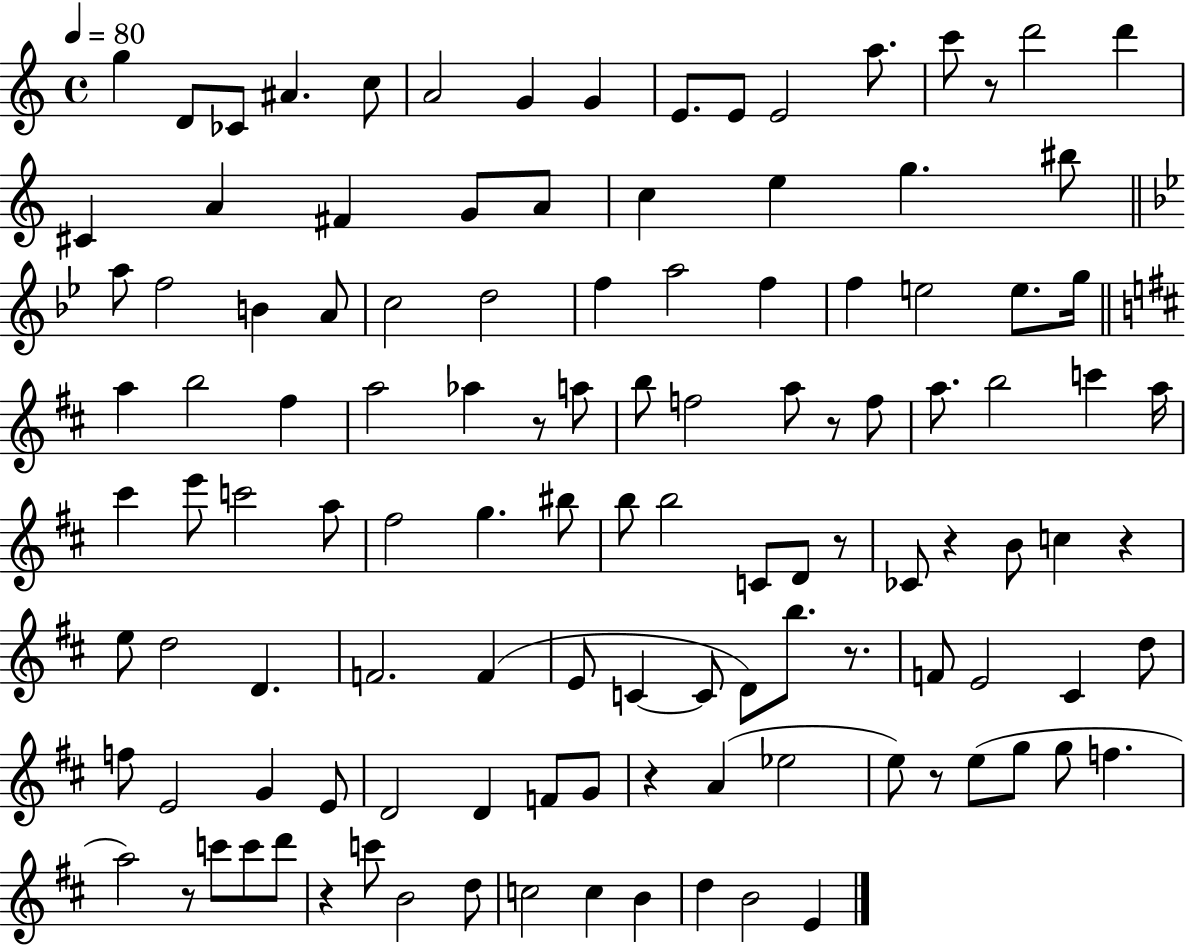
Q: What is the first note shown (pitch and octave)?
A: G5